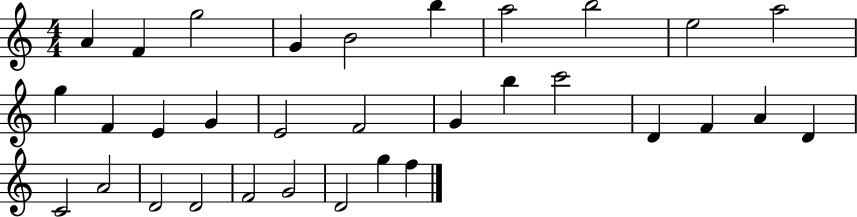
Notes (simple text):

A4/q F4/q G5/h G4/q B4/h B5/q A5/h B5/h E5/h A5/h G5/q F4/q E4/q G4/q E4/h F4/h G4/q B5/q C6/h D4/q F4/q A4/q D4/q C4/h A4/h D4/h D4/h F4/h G4/h D4/h G5/q F5/q